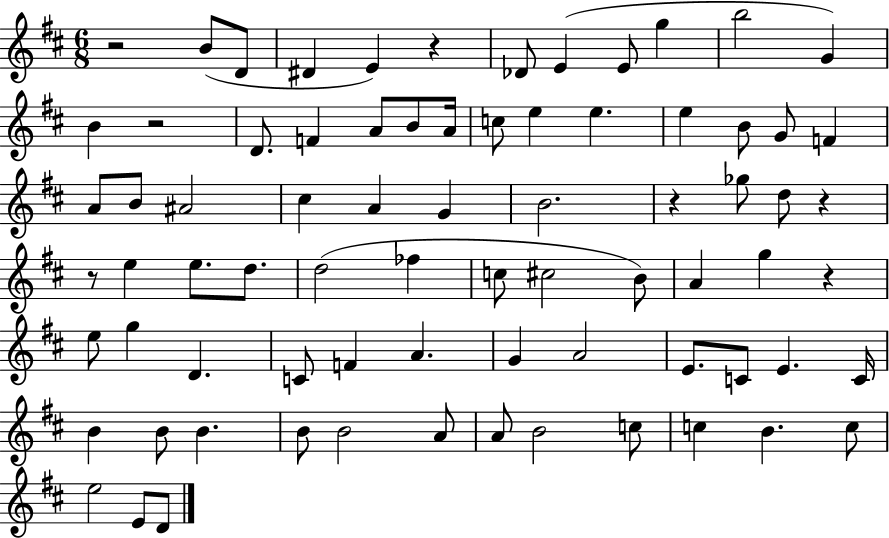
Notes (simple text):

R/h B4/e D4/e D#4/q E4/q R/q Db4/e E4/q E4/e G5/q B5/h G4/q B4/q R/h D4/e. F4/q A4/e B4/e A4/s C5/e E5/q E5/q. E5/q B4/e G4/e F4/q A4/e B4/e A#4/h C#5/q A4/q G4/q B4/h. R/q Gb5/e D5/e R/q R/e E5/q E5/e. D5/e. D5/h Fb5/q C5/e C#5/h B4/e A4/q G5/q R/q E5/e G5/q D4/q. C4/e F4/q A4/q. G4/q A4/h E4/e. C4/e E4/q. C4/s B4/q B4/e B4/q. B4/e B4/h A4/e A4/e B4/h C5/e C5/q B4/q. C5/e E5/h E4/e D4/e